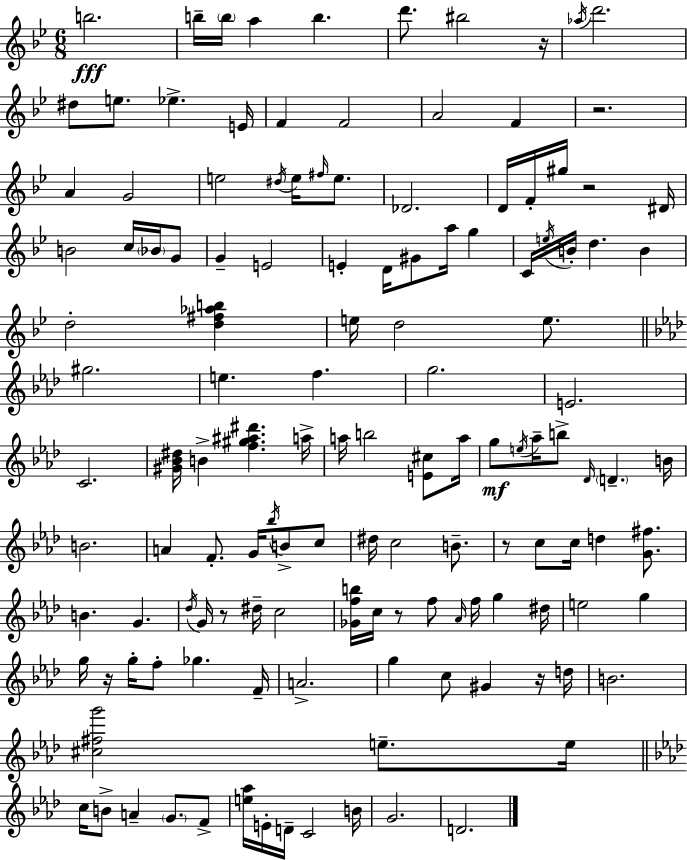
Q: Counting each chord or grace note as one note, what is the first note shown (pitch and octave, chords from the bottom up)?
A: B5